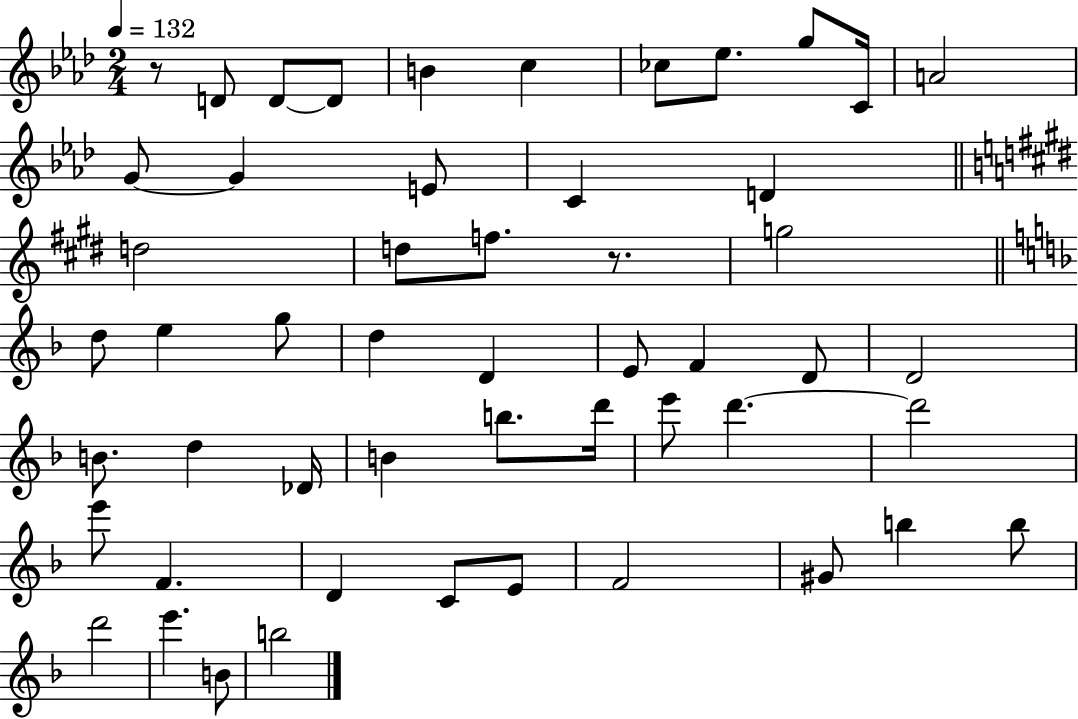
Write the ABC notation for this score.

X:1
T:
M:2/4
L:1/8
Q:1/4=132
K:Ab
z =D =D- =D | =B2 c2 | _c e3/2 g =C/2 | =A4 |
G- G2 =E | C2 =D2 ||
K:E
=d4 | =d =f3/2 z3/2 | =g4 ||
K:Dm
d e2 g | d2 D2 | E F2 D | D4 |
=B3/2 d2 _D/2 | =B2 =b3/2 d'/2 | e' d'3- | d'4 |
e' F3 | D2 C E | F4 | ^G =b2 =b |
d'4 | e'3 =B | =b4 |]